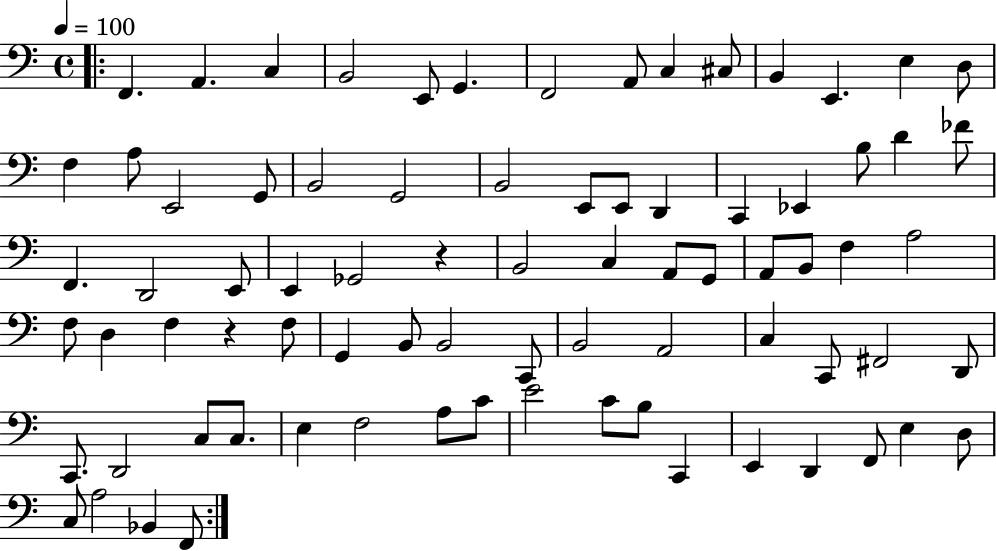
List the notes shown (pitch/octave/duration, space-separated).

F2/q. A2/q. C3/q B2/h E2/e G2/q. F2/h A2/e C3/q C#3/e B2/q E2/q. E3/q D3/e F3/q A3/e E2/h G2/e B2/h G2/h B2/h E2/e E2/e D2/q C2/q Eb2/q B3/e D4/q Fb4/e F2/q. D2/h E2/e E2/q Gb2/h R/q B2/h C3/q A2/e G2/e A2/e B2/e F3/q A3/h F3/e D3/q F3/q R/q F3/e G2/q B2/e B2/h C2/e B2/h A2/h C3/q C2/e F#2/h D2/e C2/e. D2/h C3/e C3/e. E3/q F3/h A3/e C4/e E4/h C4/e B3/e C2/q E2/q D2/q F2/e E3/q D3/e C3/e A3/h Bb2/q F2/e